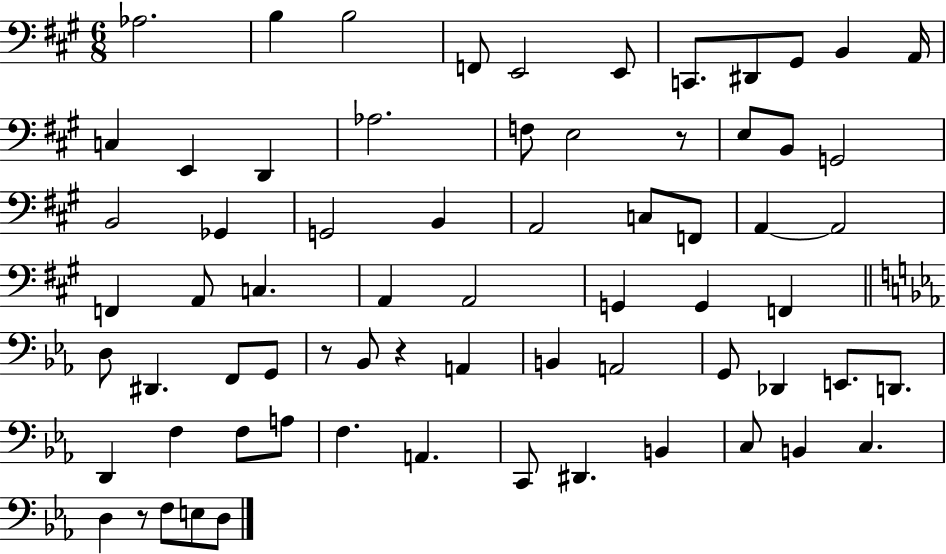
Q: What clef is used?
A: bass